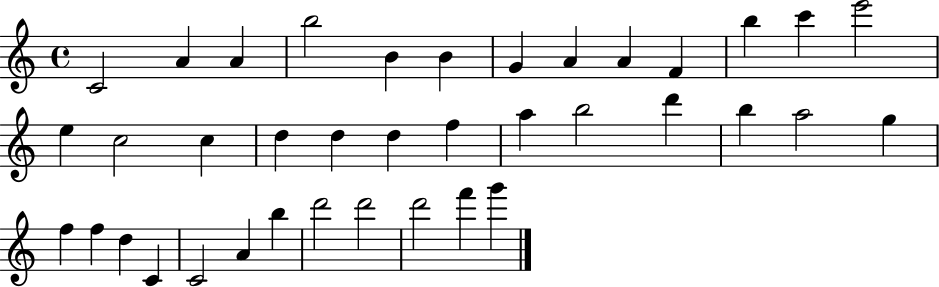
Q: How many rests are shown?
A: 0